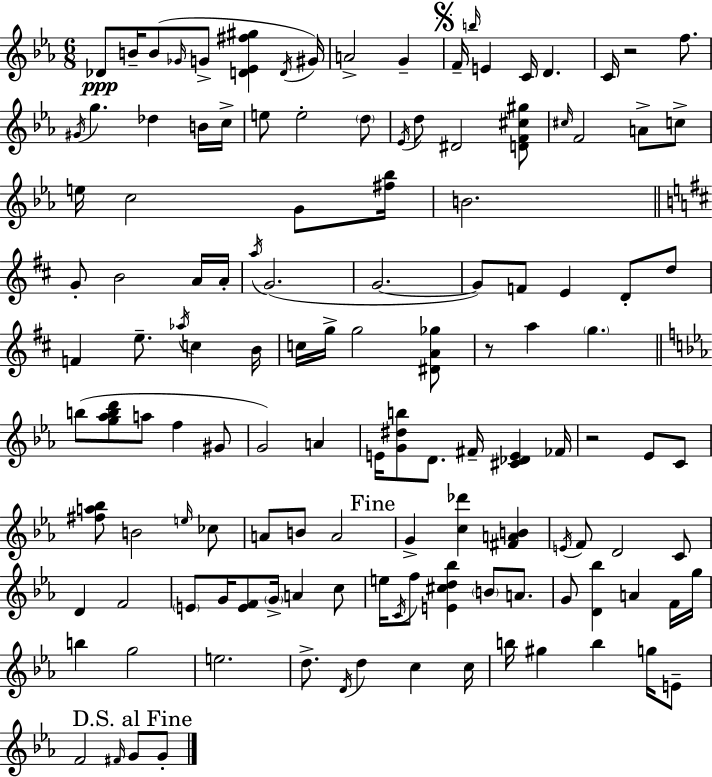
X:1
T:
M:6/8
L:1/8
K:Eb
!ppp!_D !tenuto!=B/2 (=B {_G/2} !accent!=G [=DE^f^g]2 {/=D/2} ^G/2) | !accent!=A4 !tenuto!G2 !segno!| !tenuto!F/2 {=b/2} =E2 C/2 D3 | C/2 z4 f3/2 |
{/^G/2} =g3 _d2 =B/2 !accent!c/2 | =e .=e4 d | {/E/2} d ^D4 [=DF^c^g] | {^c/2} F4 !accent!=A !accent!=c |
=e/2 c4 G [^fb]/2 | =B6 ||
K:Bm
.G B4 A/2 .A/2 | {/a/2} (G6 | G6- | G) =F E2 .D d |
=F2 !tenuto!e3/2 {/_a/2} =c2 B/2 | =c/2 !accent!g/2 g4 [^DA_g] | z a2 g3 ||
K:Eb
(=b [ga=bd'] =a f2 ^G | G4) =A2 | =E/2 [G^d=b] =D3/2 !tenuto!^F/2 [^C_D=E]2 _F/2 | z4 E C |
[^f=ab] =B4 {=e/2} _c | =A =B =A4 "^Fine"| !accent!G2 [c_d']2 [^F=A=B]2 | {/=E/2} F D4 C |
D2 F4 | =E G/2 [=EF] !accent!G/2 =A2 c | =e/2 {/C/2} f [=E^cdb]2 =B =A3/2 | G [Db]2 =A2 F/2 g/2 |
=b2 g4 | =e6 | !accent!d3/2 {/D/2} d2 c2 c/2 | =b/2 ^g2 =b2 =g/2 !tenuto!=E |
F4 {^F/2} G .G "^D.S. al Fine"|]